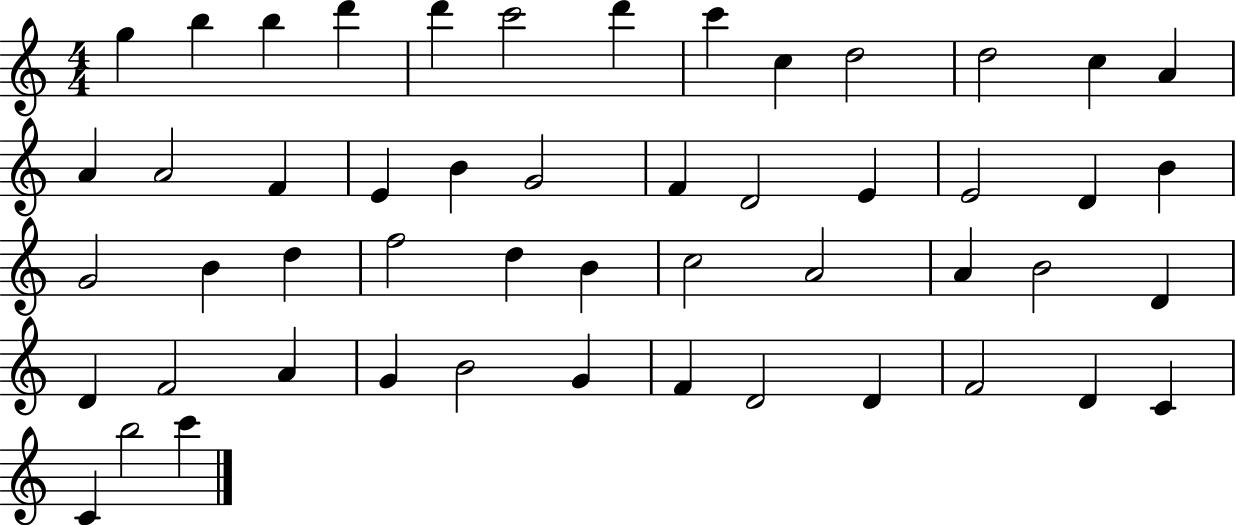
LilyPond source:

{
  \clef treble
  \numericTimeSignature
  \time 4/4
  \key c \major
  g''4 b''4 b''4 d'''4 | d'''4 c'''2 d'''4 | c'''4 c''4 d''2 | d''2 c''4 a'4 | \break a'4 a'2 f'4 | e'4 b'4 g'2 | f'4 d'2 e'4 | e'2 d'4 b'4 | \break g'2 b'4 d''4 | f''2 d''4 b'4 | c''2 a'2 | a'4 b'2 d'4 | \break d'4 f'2 a'4 | g'4 b'2 g'4 | f'4 d'2 d'4 | f'2 d'4 c'4 | \break c'4 b''2 c'''4 | \bar "|."
}